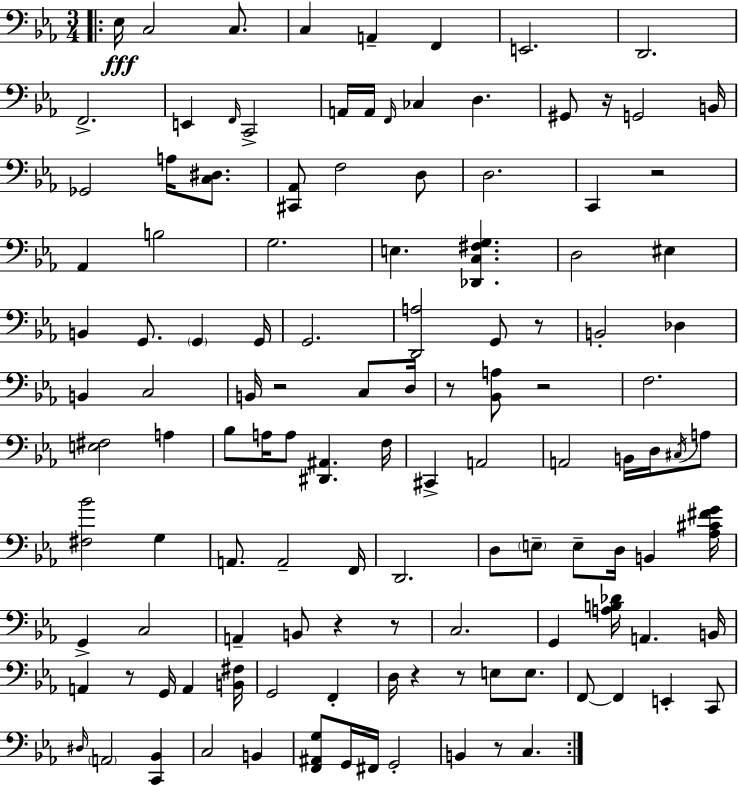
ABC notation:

X:1
T:
M:3/4
L:1/8
K:Cm clef=bass
|: !fff!E,/2 C,4 C,3/2 | C,2 !tenuto!=A,,2 F,,2 | =E,,6 | D,,6 |
!accent!F,,6 | =E,,2 {F,,/2} !accent!C,,4 | =A,,/2 =A,,/2 {F,,/2} _C,2 D,3 | ^G,, z/2 =G,,4 =B,,/2 |
_G,,4 =A,/2 [C,^D,]3/2 | [^C,,A,,] F,4 D, | D,6 | C,,2 z4 |
A,,2 =B,4 | G,6 | =E,3 [_D,,C,^F,G,]3 | D,4 ^E,2 |
=B,,2 G,,3/2 G,,2 G,,/2 | G,,6 | [D,,=A,]4 G,, z | .=B,,4 _D,2 |
=B,,2 C,4 | =B,,/2 z4 C, D,/2 | z [B,,=A,] z4 | F,6 |
[=E,^F,]4 =A,2 | B, =A,/2 =A, [^D,,^A,,]3 F,/2 | !accent!^C,,2 =A,,4 | =A,,4 =B,,/2 D,/2 {/^C,/2} =A, |
[^F,B]4 G,2 | =A,,3/2 !tenuto!=A,,4 F,,/2 | D,,6 | D, !tenuto!=E, !tenuto!=E, D,/2 =B,,2 [A,^C^FG]/2 |
!accent!G,,2 C,4 | !tenuto!=A,,2 =B,, z2 z | C,6 | G,,2 [=A,=B,_D]/2 =A,,3 =B,,/2 |
=A,,2 z G,,/2 =A,,2 [=B,,^F,]/2 | G,,4 .F,,2 | D,/2 z2 z =E, =E,3/2 | F,,- F,,2 .=E,,2 C,, |
{^D,/2} =A,,4 [C,,B,,]2 | C,4 =B,,2 | [F,,^A,,G,] G,,/2 ^F,,/2 .G,,4 | =B,,2 z C,3 :|